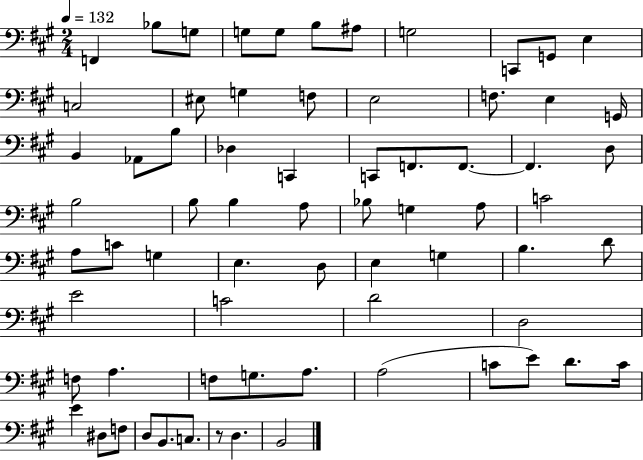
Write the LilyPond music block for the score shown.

{
  \clef bass
  \numericTimeSignature
  \time 2/4
  \key a \major
  \tempo 4 = 132
  f,4 bes8 g8 | g8 g8 b8 ais8 | g2 | c,8 g,8 e4 | \break c2 | eis8 g4 f8 | e2 | f8. e4 g,16 | \break b,4 aes,8 b8 | des4 c,4 | c,8 f,8. f,8.~ | f,4. d8 | \break b2 | b8 b4 a8 | bes8 g4 a8 | c'2 | \break a8 c'8 g4 | e4. d8 | e4 g4 | b4. d'8 | \break e'2 | c'2 | d'2 | d2 | \break f8 a4. | f8 g8. a8. | a2( | c'8 e'8) d'8. c'16 | \break e'4 dis8 f8 | d8 b,8. c8. | r8 d4. | b,2 | \break \bar "|."
}